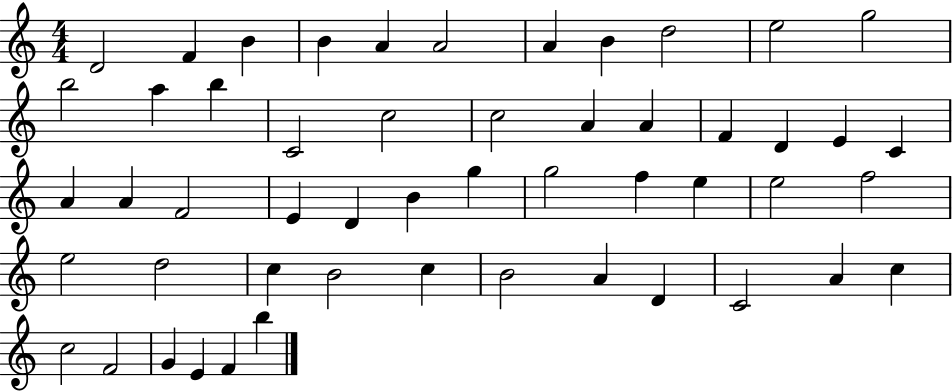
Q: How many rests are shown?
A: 0